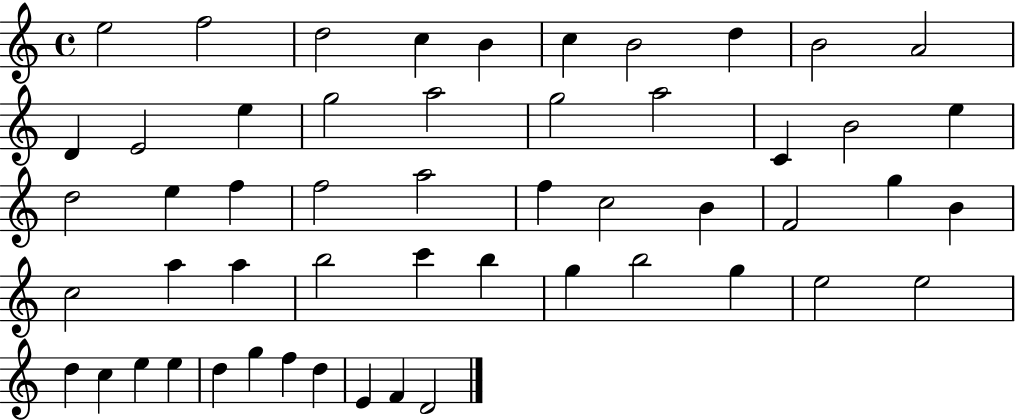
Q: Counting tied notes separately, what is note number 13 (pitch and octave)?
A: E5